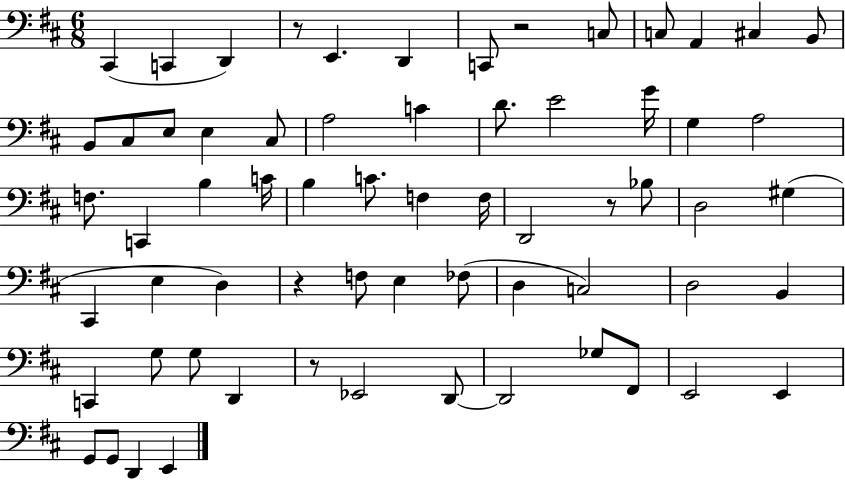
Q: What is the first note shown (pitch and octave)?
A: C#2